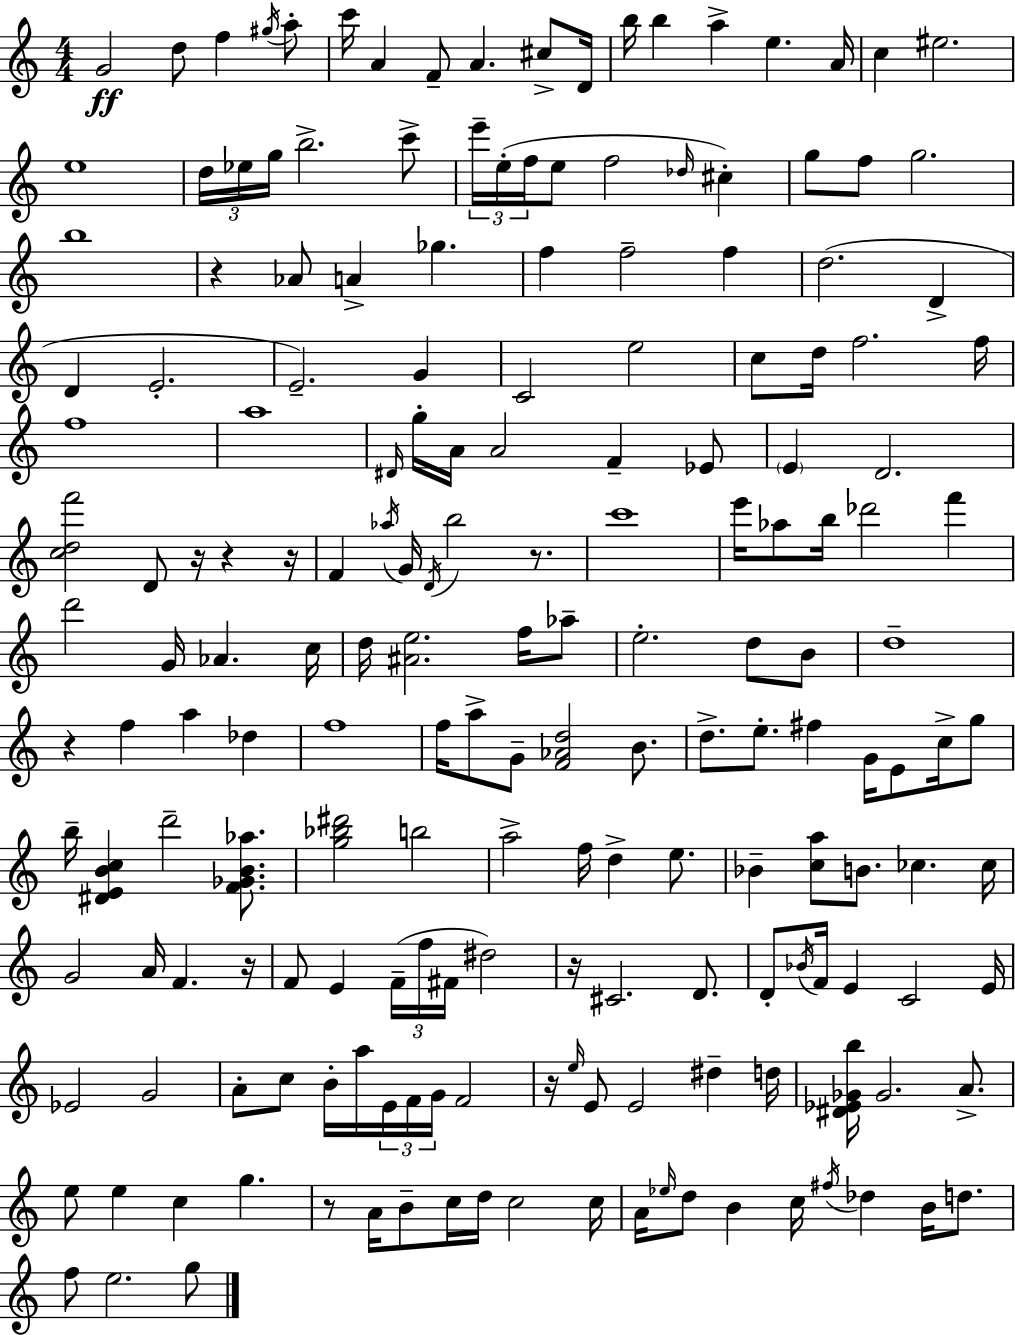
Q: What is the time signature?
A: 4/4